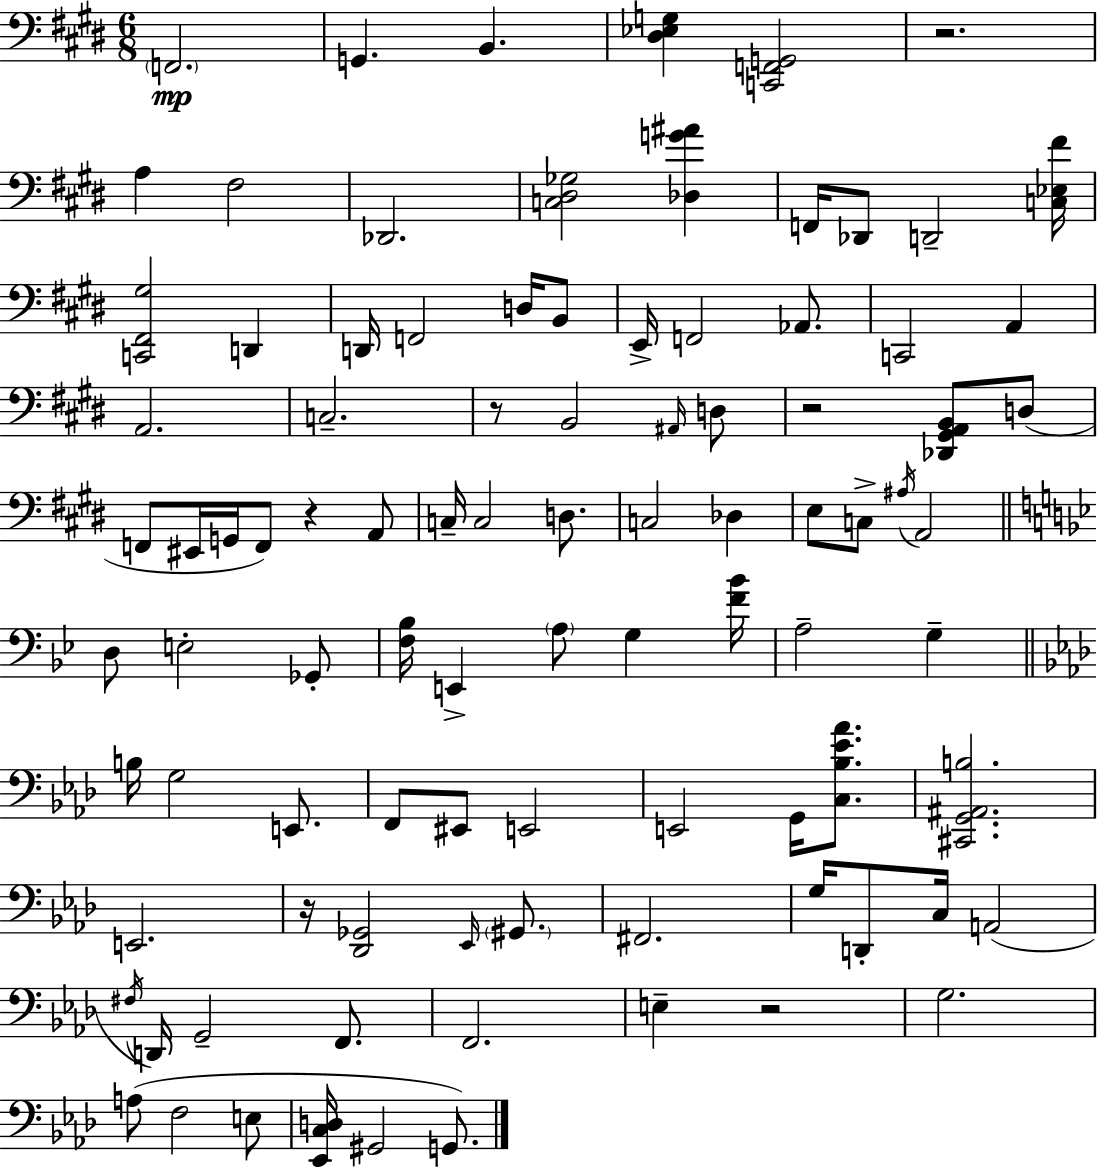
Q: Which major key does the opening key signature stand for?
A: E major